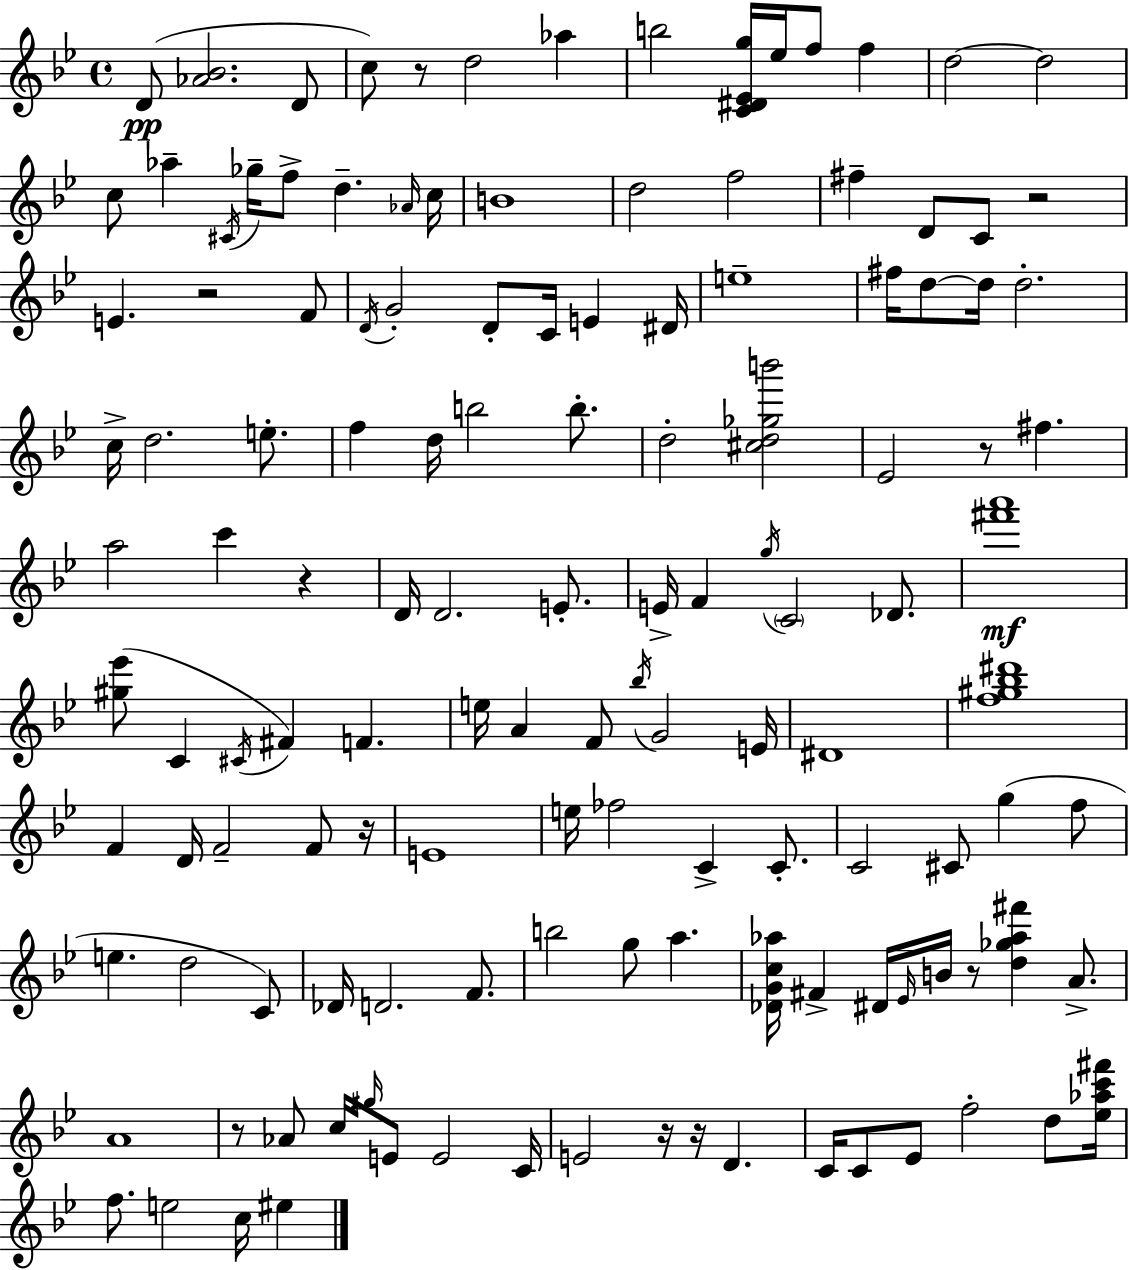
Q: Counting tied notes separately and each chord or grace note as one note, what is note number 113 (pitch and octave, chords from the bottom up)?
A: D4